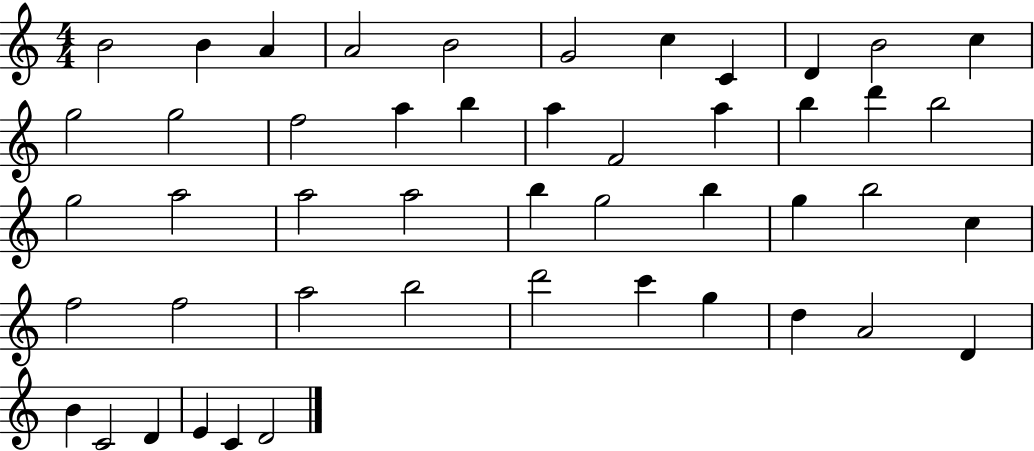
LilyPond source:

{
  \clef treble
  \numericTimeSignature
  \time 4/4
  \key c \major
  b'2 b'4 a'4 | a'2 b'2 | g'2 c''4 c'4 | d'4 b'2 c''4 | \break g''2 g''2 | f''2 a''4 b''4 | a''4 f'2 a''4 | b''4 d'''4 b''2 | \break g''2 a''2 | a''2 a''2 | b''4 g''2 b''4 | g''4 b''2 c''4 | \break f''2 f''2 | a''2 b''2 | d'''2 c'''4 g''4 | d''4 a'2 d'4 | \break b'4 c'2 d'4 | e'4 c'4 d'2 | \bar "|."
}